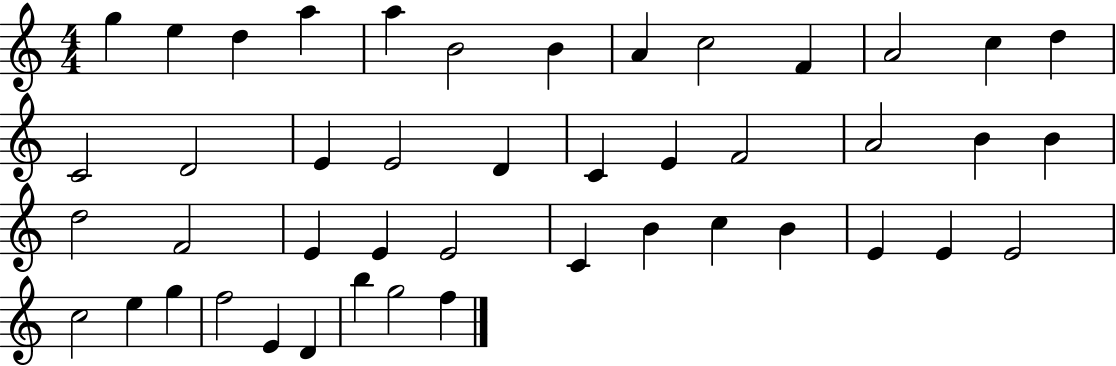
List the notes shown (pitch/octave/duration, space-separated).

G5/q E5/q D5/q A5/q A5/q B4/h B4/q A4/q C5/h F4/q A4/h C5/q D5/q C4/h D4/h E4/q E4/h D4/q C4/q E4/q F4/h A4/h B4/q B4/q D5/h F4/h E4/q E4/q E4/h C4/q B4/q C5/q B4/q E4/q E4/q E4/h C5/h E5/q G5/q F5/h E4/q D4/q B5/q G5/h F5/q